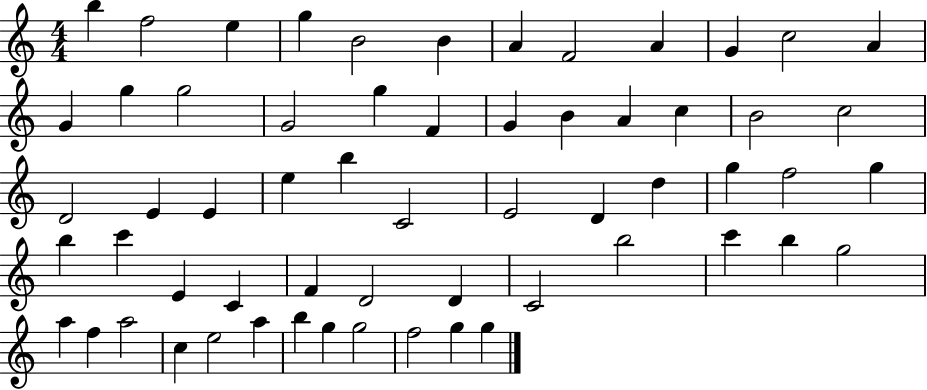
B5/q F5/h E5/q G5/q B4/h B4/q A4/q F4/h A4/q G4/q C5/h A4/q G4/q G5/q G5/h G4/h G5/q F4/q G4/q B4/q A4/q C5/q B4/h C5/h D4/h E4/q E4/q E5/q B5/q C4/h E4/h D4/q D5/q G5/q F5/h G5/q B5/q C6/q E4/q C4/q F4/q D4/h D4/q C4/h B5/h C6/q B5/q G5/h A5/q F5/q A5/h C5/q E5/h A5/q B5/q G5/q G5/h F5/h G5/q G5/q